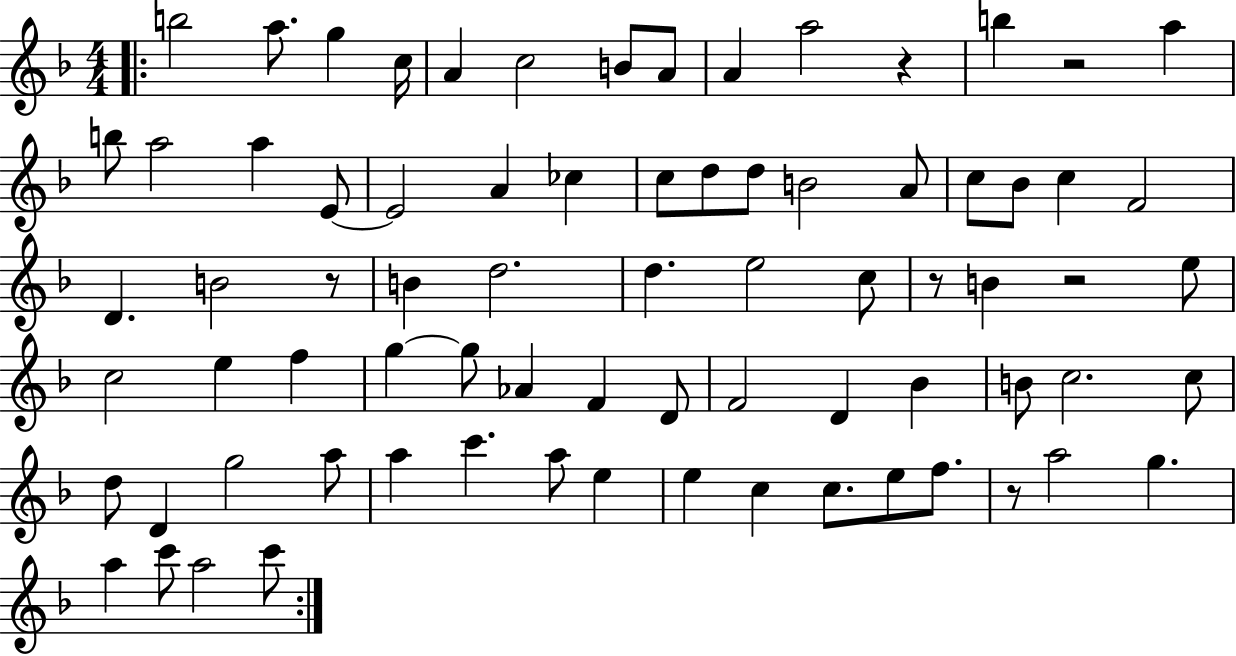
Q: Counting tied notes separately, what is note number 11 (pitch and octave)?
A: B5